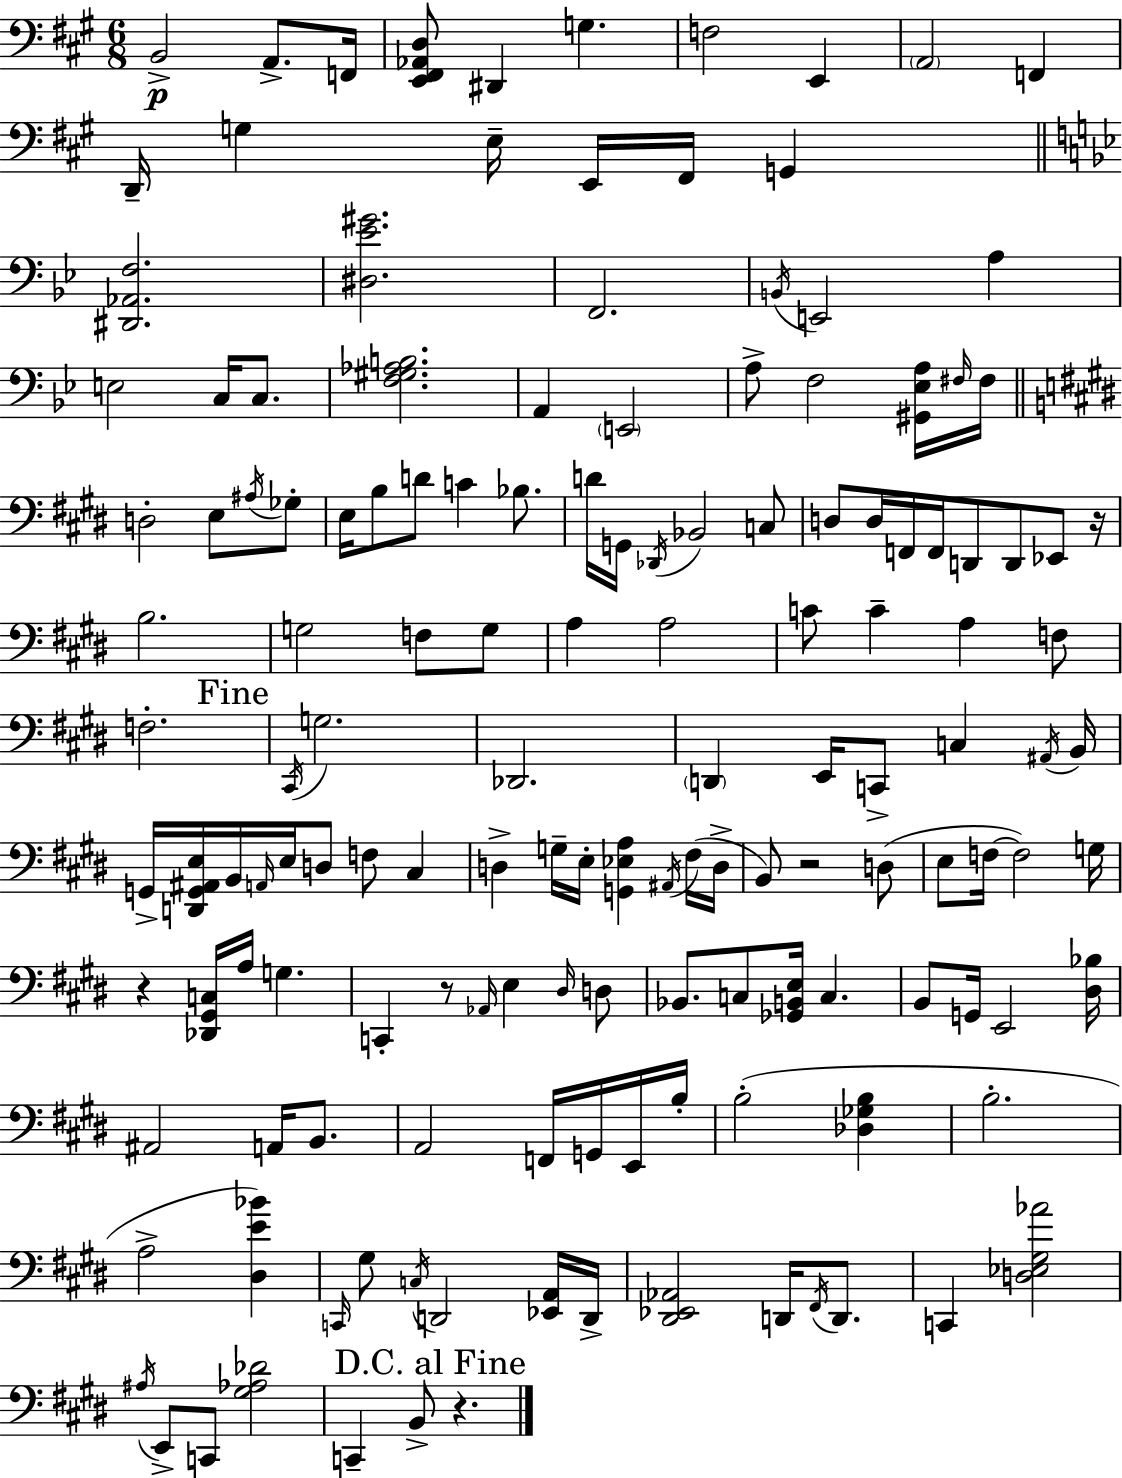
B2/h A2/e. F2/s [E2,F#2,Ab2,D3]/e D#2/q G3/q. F3/h E2/q A2/h F2/q D2/s G3/q E3/s E2/s F#2/s G2/q [D#2,Ab2,F3]/h. [D#3,Eb4,G#4]/h. F2/h. {B2/s} E2/h A3/q E3/h C3/s C3/e. [F3,G#3,Ab3,B3]/h. A2/q E2/h A3/e F3/h [G#2,Eb3,A3]/s {F#3/s} F#3/s D3/h E3/e {A#3/s} Gb3/e E3/s B3/e D4/e C4/q Bb3/e. D4/s G2/s {Db2/s} Bb2/h C3/e D3/e D3/s F2/s F2/s D2/e D2/e Eb2/e R/s B3/h. G3/h F3/e G3/e A3/q A3/h C4/e C4/q A3/q F3/e F3/h. {C#2/s} G3/h. Db2/h. D2/q E2/s C2/e C3/q {A#2/s} B2/s G2/s [D2,G2,A#2,E3]/s B2/s {A2/s} E3/s D3/e F3/e C#3/q D3/q G3/s E3/s [G2,Eb3,A3]/q {A#2/s} F#3/s D3/s B2/e R/h D3/e E3/e F3/s F3/h G3/s R/q [Db2,G#2,C3]/s A3/s G3/q. C2/q R/e {Ab2/s} E3/q {D#3/s} D3/e Bb2/e. C3/e [Gb2,B2,E3]/s C3/q. B2/e G2/s E2/h [D#3,Bb3]/s A#2/h A2/s B2/e. A2/h F2/s G2/s E2/s B3/s B3/h [Db3,Gb3,B3]/q B3/h. A3/h [D#3,E4,Bb4]/q {C2/s} G#3/e {C3/s} D2/h [Eb2,A2]/s D2/s [D#2,Eb2,Ab2]/h D2/s {F#2/s} D2/e. C2/q [D3,Eb3,G#3,Ab4]/h {A#3/s} E2/e C2/e [G#3,Ab3,Db4]/h C2/q B2/e R/q.